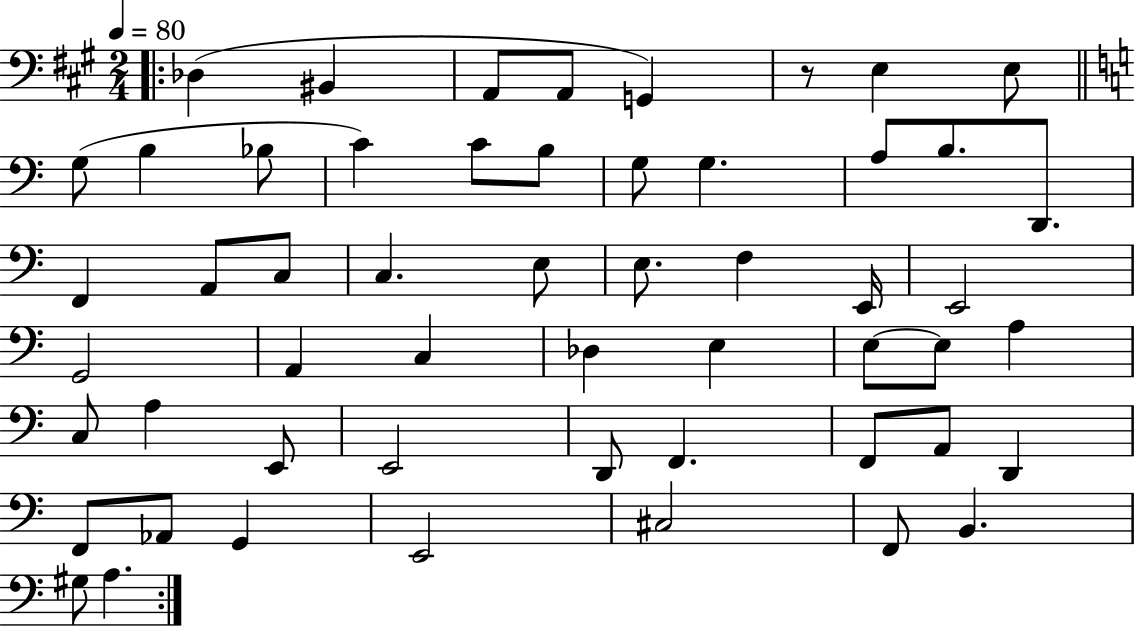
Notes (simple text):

Db3/q B#2/q A2/e A2/e G2/q R/e E3/q E3/e G3/e B3/q Bb3/e C4/q C4/e B3/e G3/e G3/q. A3/e B3/e. D2/e. F2/q A2/e C3/e C3/q. E3/e E3/e. F3/q E2/s E2/h G2/h A2/q C3/q Db3/q E3/q E3/e E3/e A3/q C3/e A3/q E2/e E2/h D2/e F2/q. F2/e A2/e D2/q F2/e Ab2/e G2/q E2/h C#3/h F2/e B2/q. G#3/e A3/q.